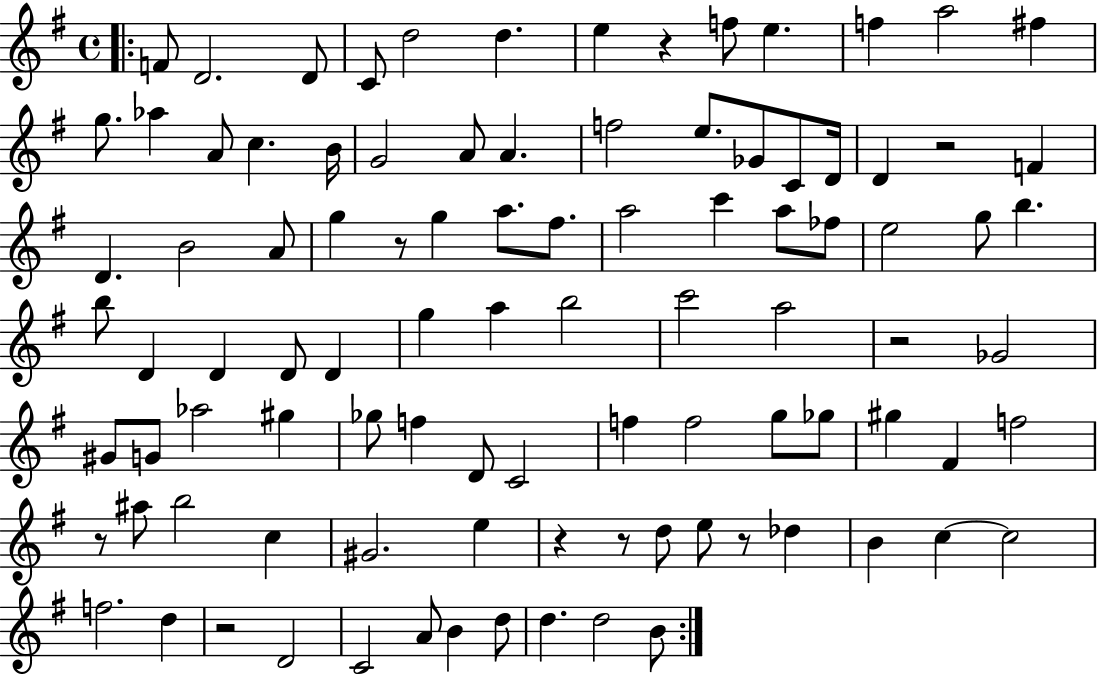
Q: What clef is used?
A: treble